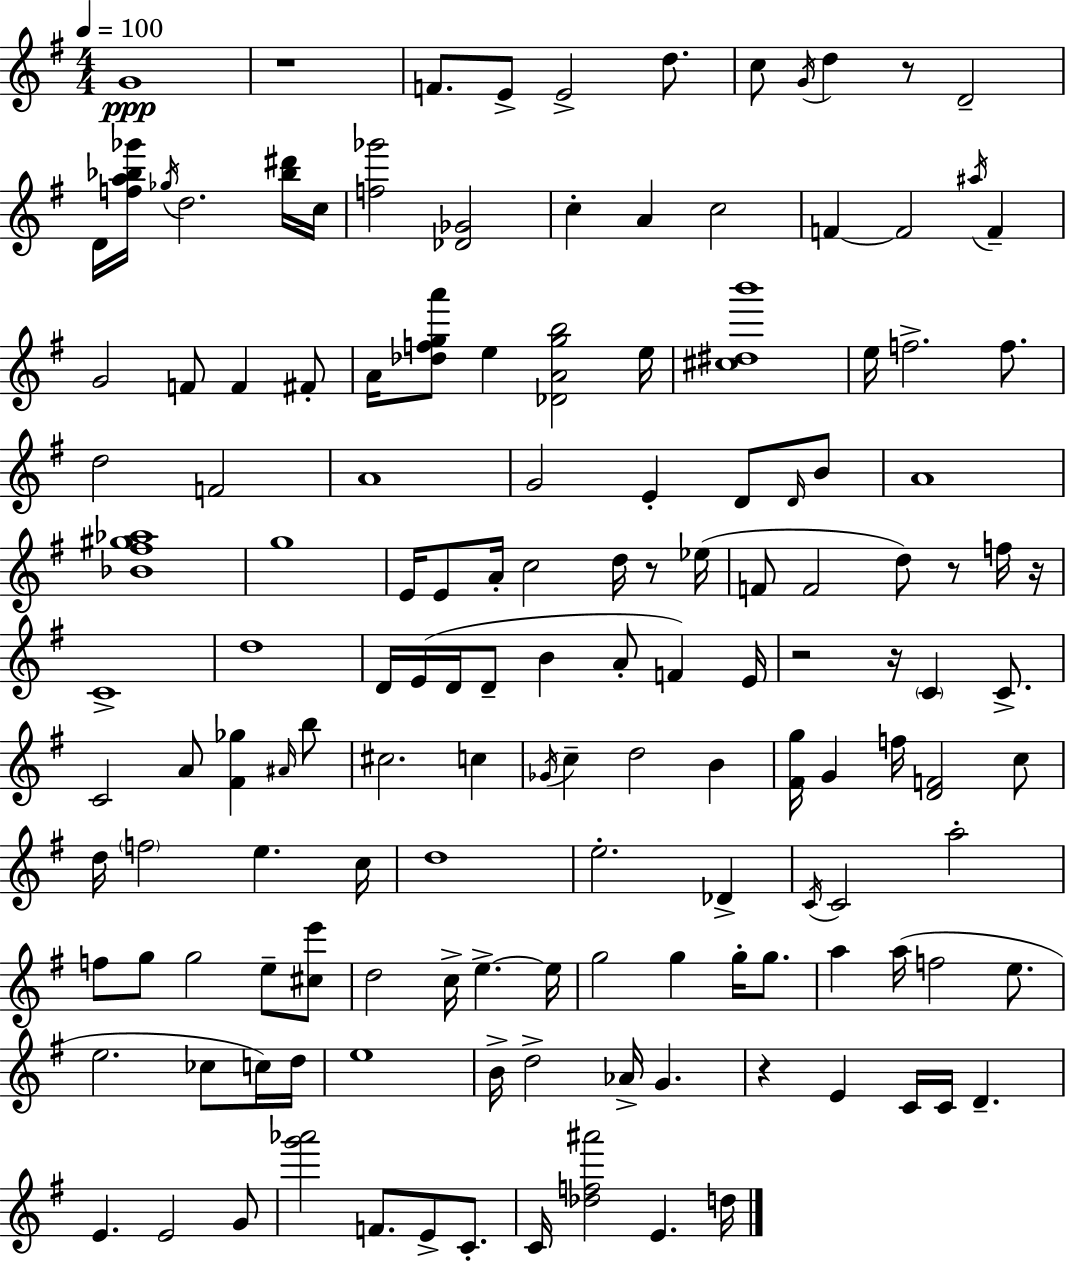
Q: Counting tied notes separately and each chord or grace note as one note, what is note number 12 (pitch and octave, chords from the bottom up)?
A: Gb5